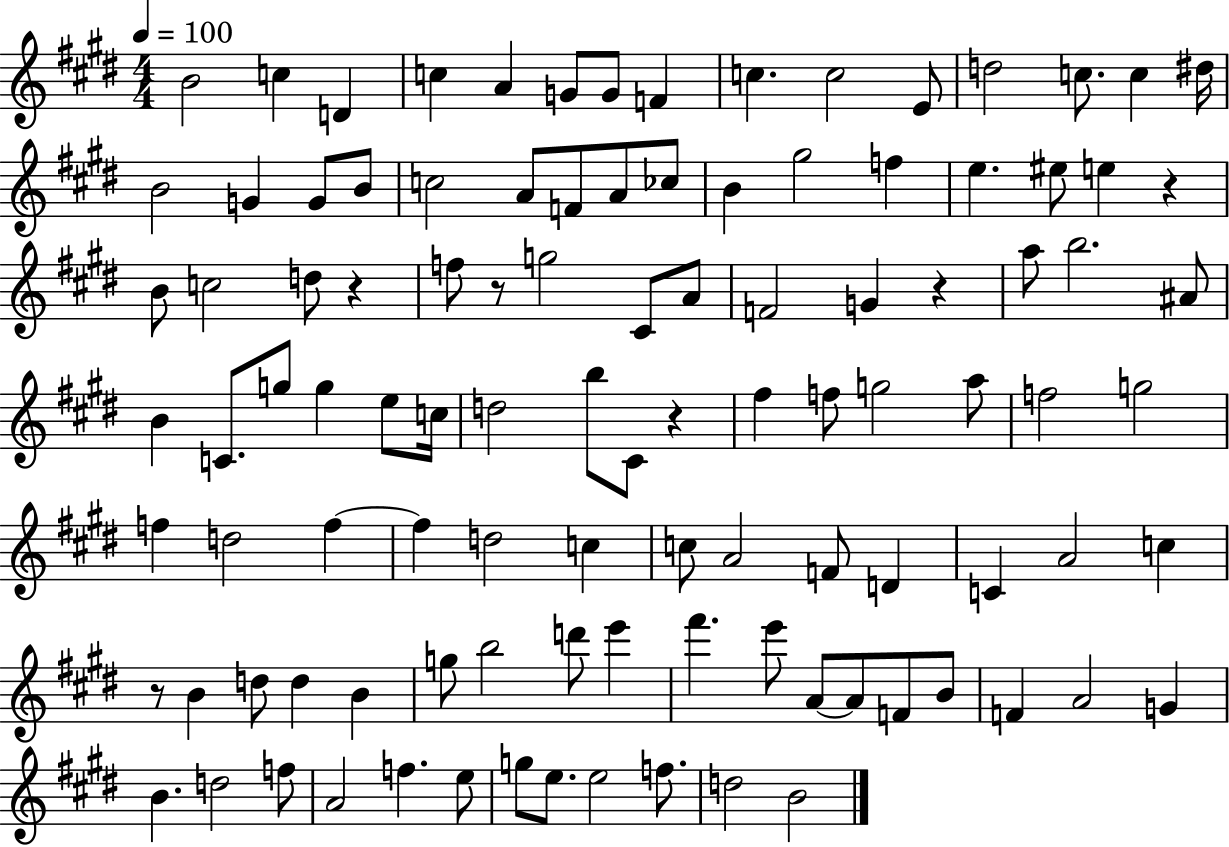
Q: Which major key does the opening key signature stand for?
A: E major